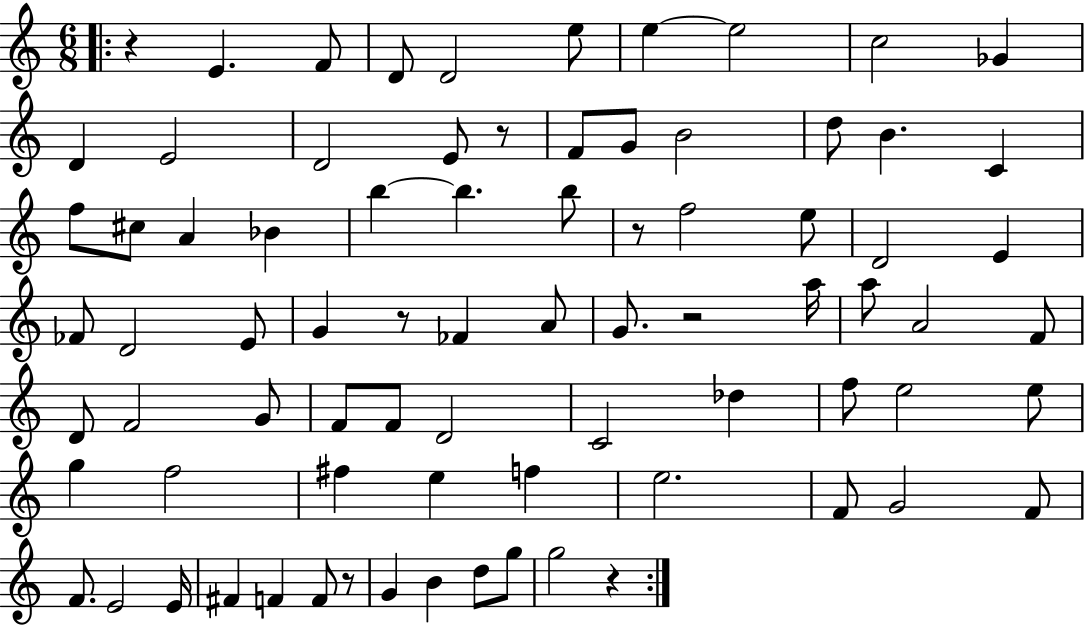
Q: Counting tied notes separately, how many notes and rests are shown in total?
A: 79